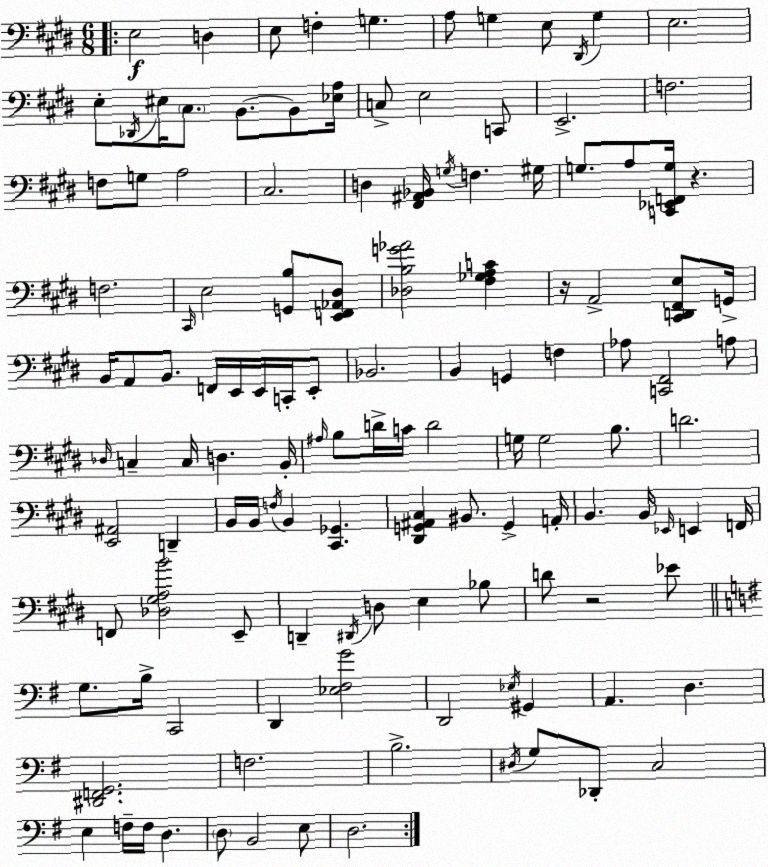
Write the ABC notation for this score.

X:1
T:
M:6/8
L:1/8
K:E clef=bass
|: !f!E,4 =D,2 | E, .=F,2 =G,3 | A, =G,2 E, {/D,,/2} =G,2 | E,6 |
.E, {/_D,,/2} ^E,/2 C,3/2 B,,3/2- B,, [_E,A,]/2 | !accent!=C, E,4 =C,, | !accent!E,,6 | =F,6 |
=F, =G, A,4 | C,6 | =D,2 [F,,^A,,_B,,]/2 {/=G,/2} =F,3 ^G,/2 | =G,3/2 A, [=C,,_E,,=F,,=G,]/2 z3 |
=F,6 | {C,,/2} E,4 [=G,,B,] [E,,=F,,_A,,D,] | [_D,B,=G_A]4 [F,_G,=A,=C]2 | z/2 !accent!A,,4 [C,,=D,,F,,E,] !accent!=G,,/2 |
B,,/2 A,, B,,3/2 =F,,/2 E,,/2 E,,/2 .=C,,/2 .E,, | _B,,6 | B,,2 =G,,2 =F,2 | _A, [=C,,F,,]4 =A, |
{_D,/2} !tenuto!=C,2 =C,/2 =D,3 .B,,/2 | {^A,/2} B, !accent!=D/2 =C/2 =D4 | =G,/2 =G,4 B,3/2 | =D6 |
[E,,^A,,]4 !tenuto!=D,,2 | B,,/2 B,,/2 {/=F,/2} B,,2 [C,,_G,,]3 | [D,,=G,,^A,,C,]2 ^B,,3/2 !accent!=G,,2 .=A,,/2 | B,,3 B,,/2 {_E,,/2} =E,,2 =F,,/2 |
=F,, [_D,G,A,B]4 !tenuto!E,, | !tenuto!=D,,2 {/^D,,/2} =D, E,2 _B, | =D z4 _E ||
K:Em clef=bass
G,3/2 !accent!B,/2 C,,4 | D,,2 [_E,F,G]4 | D,,4 {/_E,/2} ^G,,2 | A,,3 D,3 |
[^D,,=F,,G,,]6 | =F,6 | !accent!B,6 | {/^D,/2} G, ._D,, C,4 |
E,2 !tenuto!=F,/2 =F,/2 D,3 | D, B,,4 E, | D,6 :|